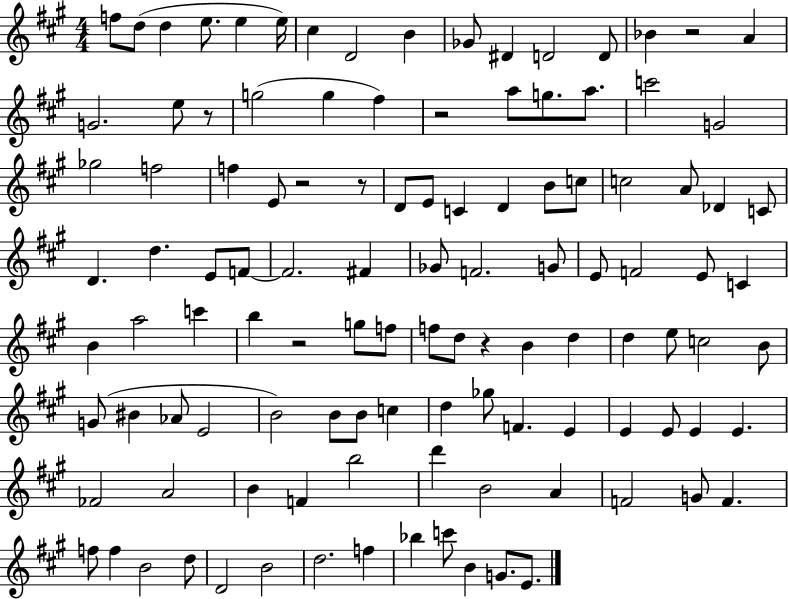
{
  \clef treble
  \numericTimeSignature
  \time 4/4
  \key a \major
  f''8 d''8( d''4 e''8. e''4 e''16) | cis''4 d'2 b'4 | ges'8 dis'4 d'2 d'8 | bes'4 r2 a'4 | \break g'2. e''8 r8 | g''2( g''4 fis''4) | r2 a''8 g''8. a''8. | c'''2 g'2 | \break ges''2 f''2 | f''4 e'8 r2 r8 | d'8 e'8 c'4 d'4 b'8 c''8 | c''2 a'8 des'4 c'8 | \break d'4. d''4. e'8 f'8~ | f'2. fis'4 | ges'8 f'2. g'8 | e'8 f'2 e'8 c'4 | \break b'4 a''2 c'''4 | b''4 r2 g''8 f''8 | f''8 d''8 r4 b'4 d''4 | d''4 e''8 c''2 b'8 | \break g'8( bis'4 aes'8 e'2 | b'2) b'8 b'8 c''4 | d''4 ges''8 f'4. e'4 | e'4 e'8 e'4 e'4. | \break fes'2 a'2 | b'4 f'4 b''2 | d'''4 b'2 a'4 | f'2 g'8 f'4. | \break f''8 f''4 b'2 d''8 | d'2 b'2 | d''2. f''4 | bes''4 c'''8 b'4 g'8. e'8. | \break \bar "|."
}